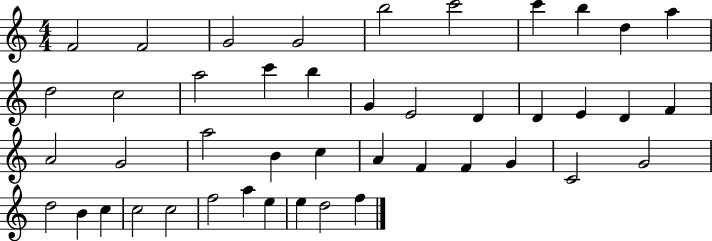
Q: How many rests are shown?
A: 0